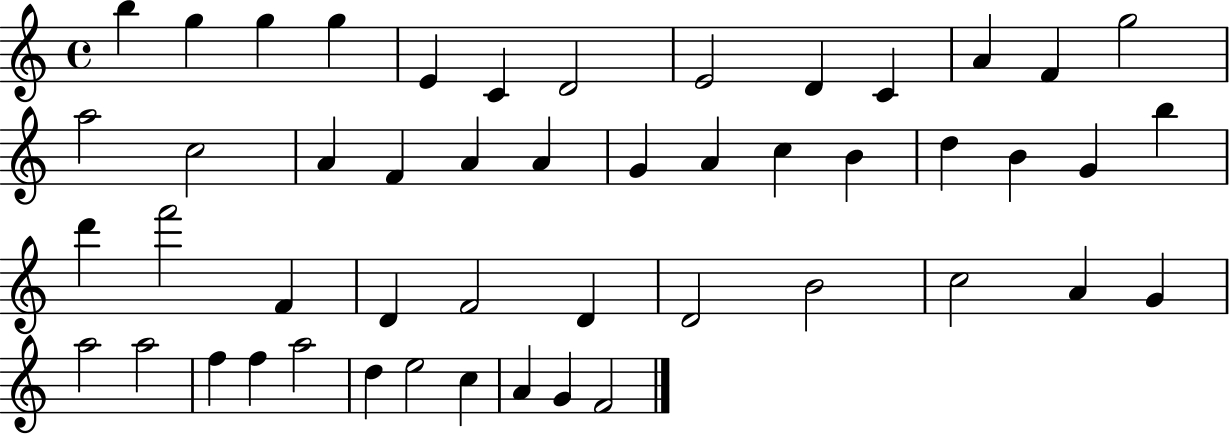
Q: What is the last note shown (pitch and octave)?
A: F4